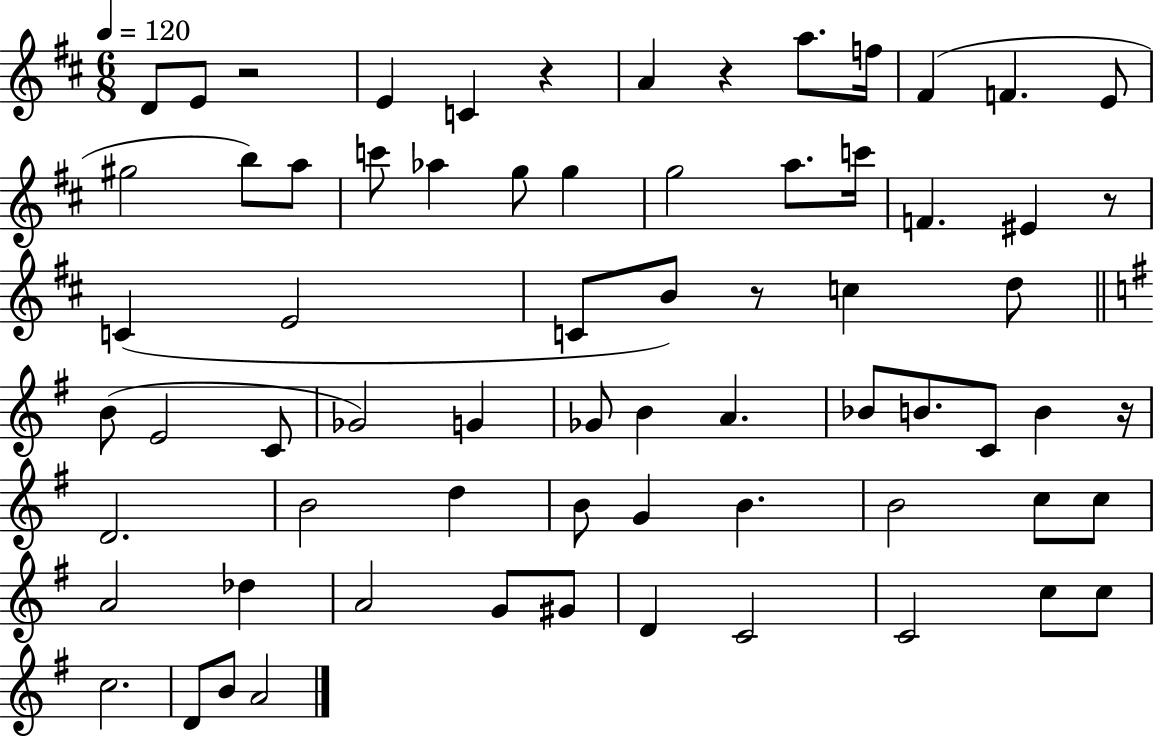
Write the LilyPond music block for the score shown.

{
  \clef treble
  \numericTimeSignature
  \time 6/8
  \key d \major
  \tempo 4 = 120
  d'8 e'8 r2 | e'4 c'4 r4 | a'4 r4 a''8. f''16 | fis'4( f'4. e'8 | \break gis''2 b''8) a''8 | c'''8 aes''4 g''8 g''4 | g''2 a''8. c'''16 | f'4. eis'4 r8 | \break c'4( e'2 | c'8 b'8) r8 c''4 d''8 | \bar "||" \break \key g \major b'8( e'2 c'8 | ges'2) g'4 | ges'8 b'4 a'4. | bes'8 b'8. c'8 b'4 r16 | \break d'2. | b'2 d''4 | b'8 g'4 b'4. | b'2 c''8 c''8 | \break a'2 des''4 | a'2 g'8 gis'8 | d'4 c'2 | c'2 c''8 c''8 | \break c''2. | d'8 b'8 a'2 | \bar "|."
}